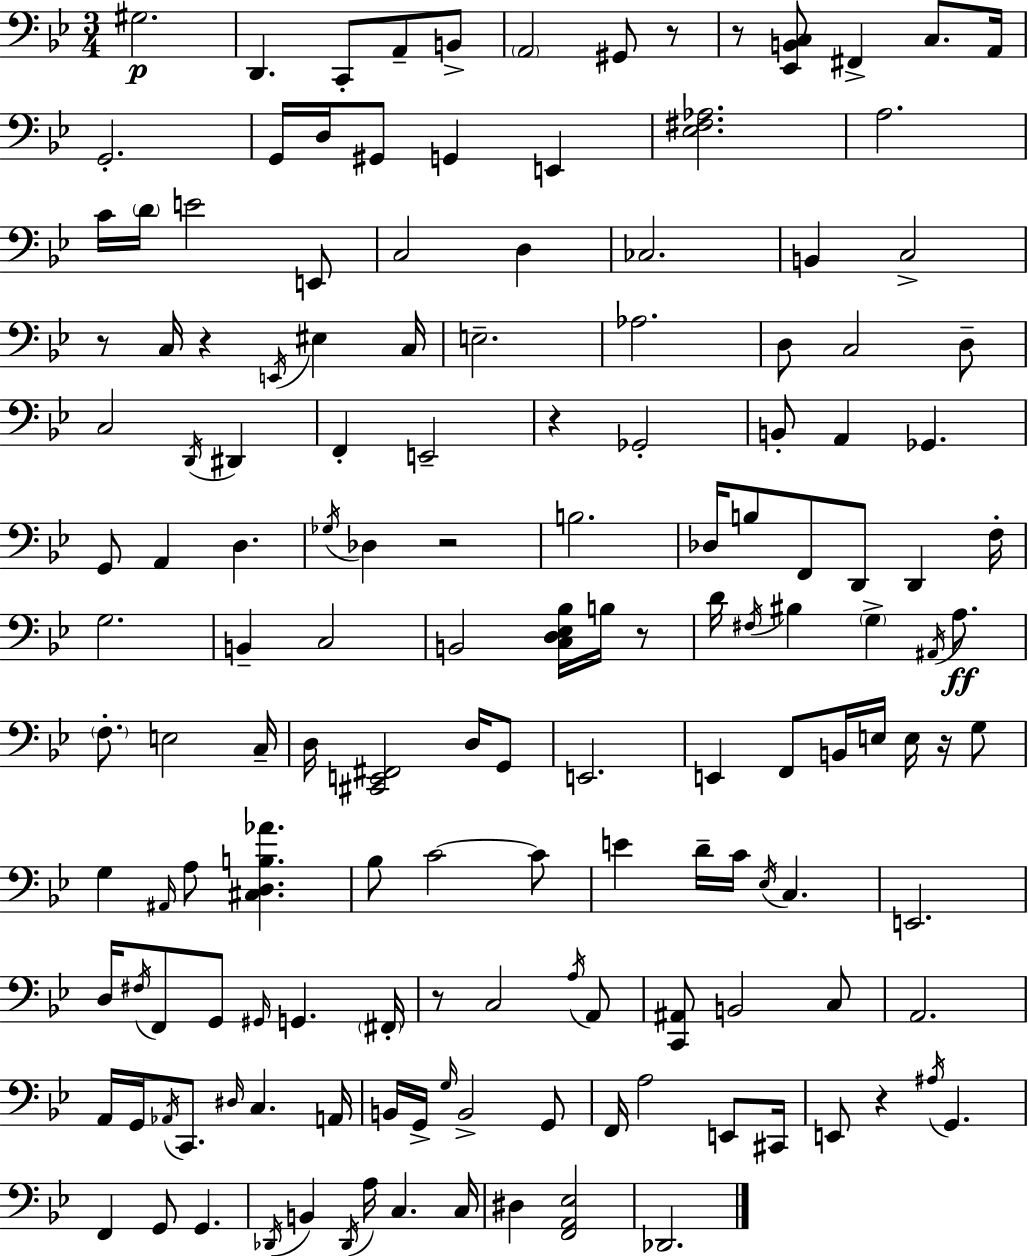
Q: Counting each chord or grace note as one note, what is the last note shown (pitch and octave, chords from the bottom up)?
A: Db2